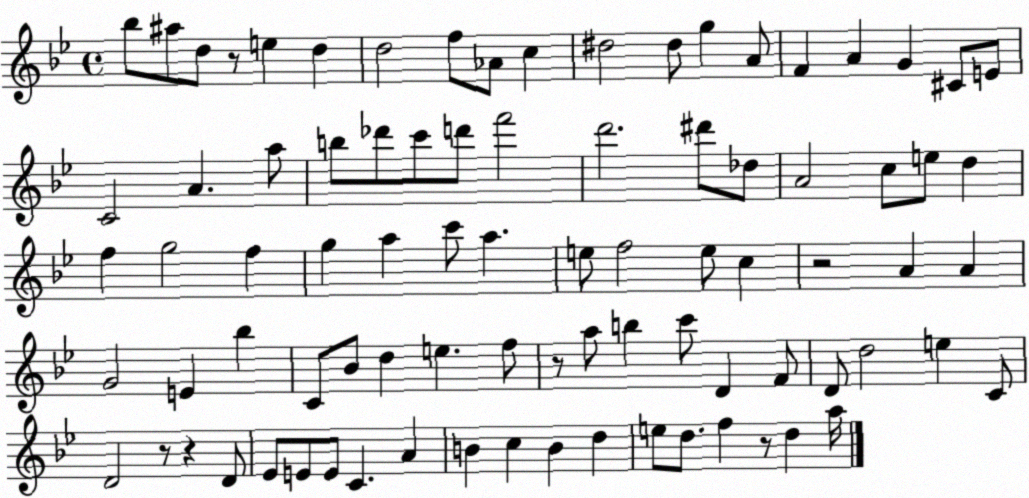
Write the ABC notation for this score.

X:1
T:
M:C
L:1/8
K:Bb
b ^a d z =e2 d2 | d4 f _A c2 | ^d4 ^d g2 A | F2 A2 G2 ^C =E |
C4 A3 a | =b _d' c' =d' f'4 | d'6 ^d' _d | A4 c =e d2 |
f2 g4 f2 | g2 a2 c' a3 | =e f4 =e c2 | z4 A2 A2 |
G4 =E2 b2 | C B d2 =e3 f | z a =b2 c' D2 F | D d4 =e2 C |
D4 z z2 D | E =E =E C3 A2 | =B2 c2 =B2 d2 | =e d3/2 f2 z d2 a/2 |]